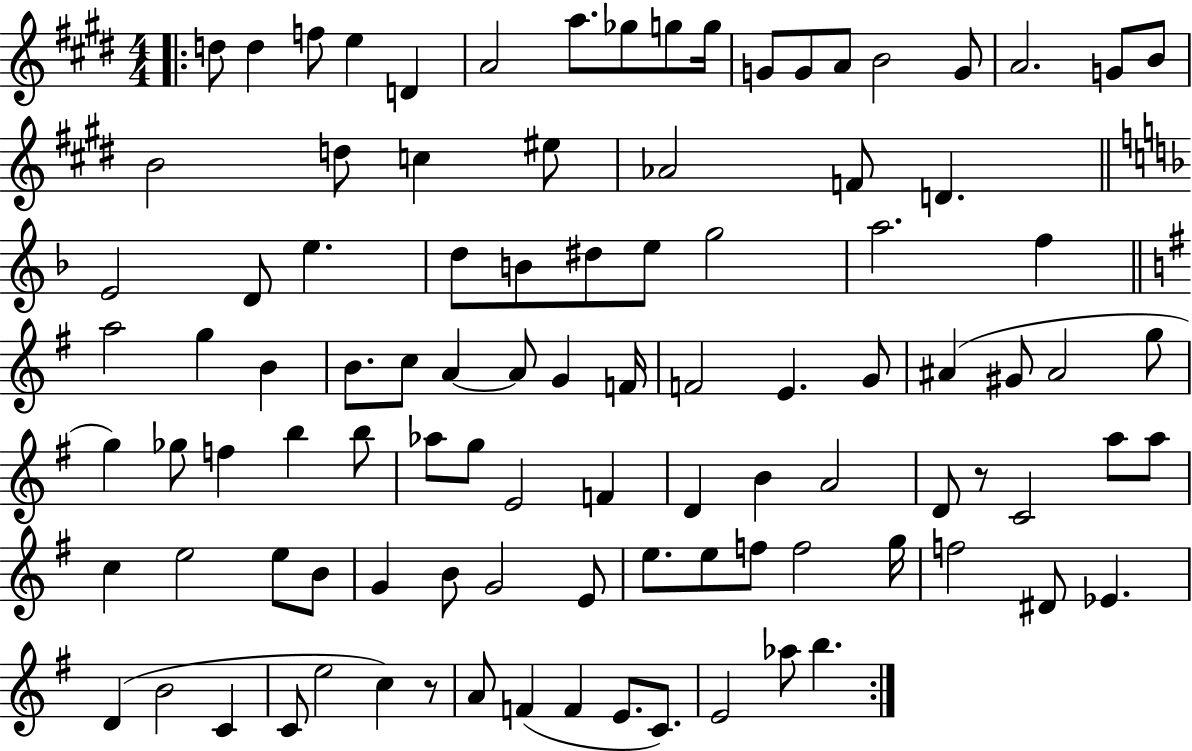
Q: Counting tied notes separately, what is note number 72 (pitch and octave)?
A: G4